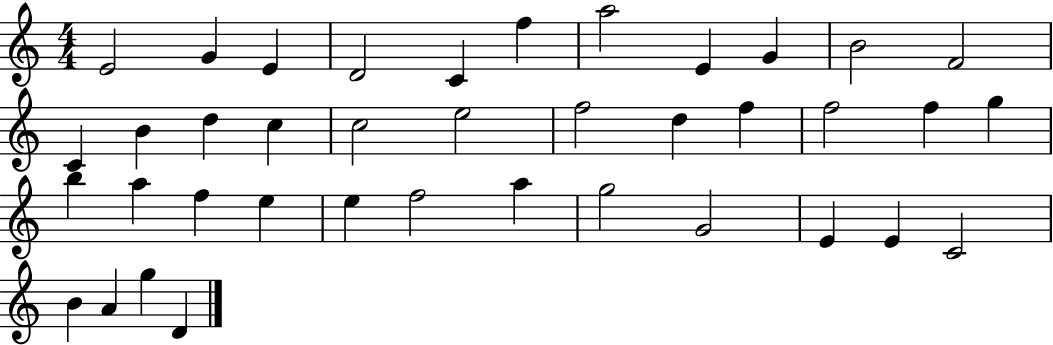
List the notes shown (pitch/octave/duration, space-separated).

E4/h G4/q E4/q D4/h C4/q F5/q A5/h E4/q G4/q B4/h F4/h C4/q B4/q D5/q C5/q C5/h E5/h F5/h D5/q F5/q F5/h F5/q G5/q B5/q A5/q F5/q E5/q E5/q F5/h A5/q G5/h G4/h E4/q E4/q C4/h B4/q A4/q G5/q D4/q